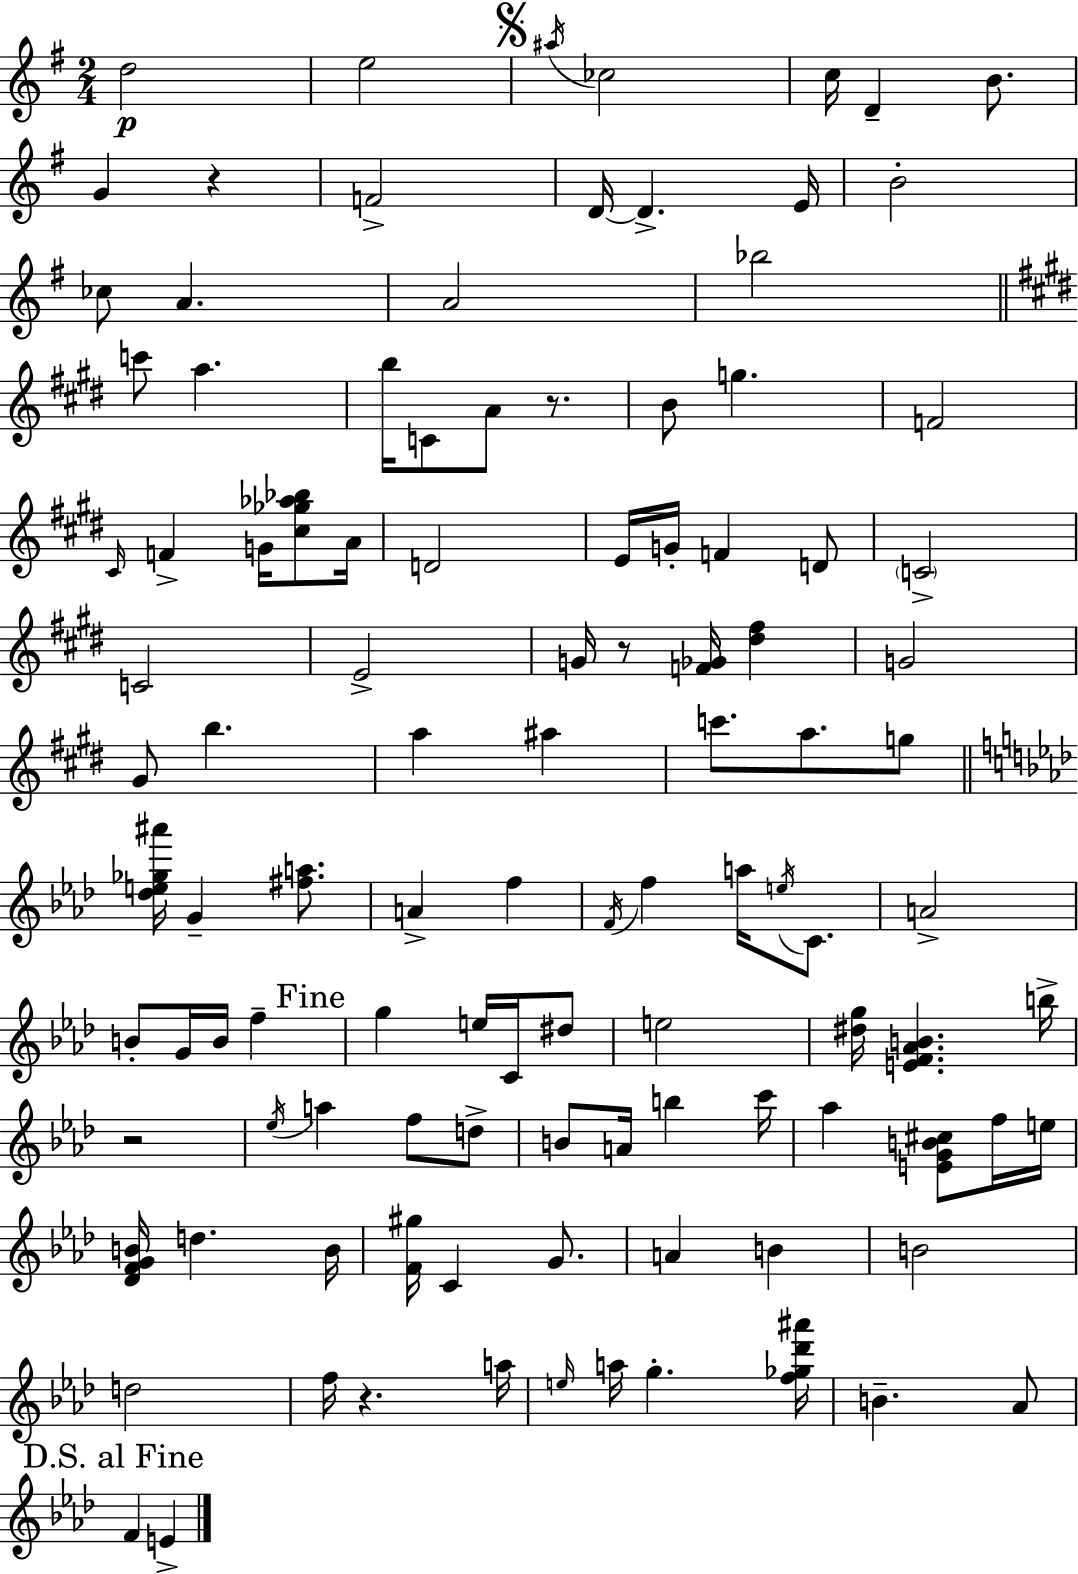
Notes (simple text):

D5/h E5/h {A#5/s} Cb5/h C5/s D4/q B4/e. G4/q R/q F4/h D4/s D4/q. E4/s B4/h Cb5/e A4/q. A4/h Bb5/h C6/e A5/q. B5/s C4/e A4/e R/e. B4/e G5/q. F4/h {C#4/s} F4/q G4/s [C#5,Gb5,Ab5,Bb5]/e A4/s D4/h E4/s G4/s F4/q D4/e C4/h C4/h E4/h G4/s R/e [F4,Gb4]/s [D#5,F#5]/q G4/h G#4/e B5/q. A5/q A#5/q C6/e. A5/e. G5/e [Db5,E5,Gb5,A#6]/s G4/q [F#5,A5]/e. A4/q F5/q {F4/s} F5/q A5/s {E5/s} C4/e. A4/h B4/e G4/s B4/s F5/q G5/q E5/s C4/s D#5/e E5/h [D#5,G5]/s [E4,F4,Ab4,B4]/q. B5/s R/h {Eb5/s} A5/q F5/e D5/e B4/e A4/s B5/q C6/s Ab5/q [E4,G4,B4,C#5]/e F5/s E5/s [Db4,F4,G4,B4]/s D5/q. B4/s [F4,G#5]/s C4/q G4/e. A4/q B4/q B4/h D5/h F5/s R/q. A5/s {E5/s} A5/s G5/q. [F5,Gb5,Db6,A#6]/s B4/q. Ab4/e F4/q E4/q